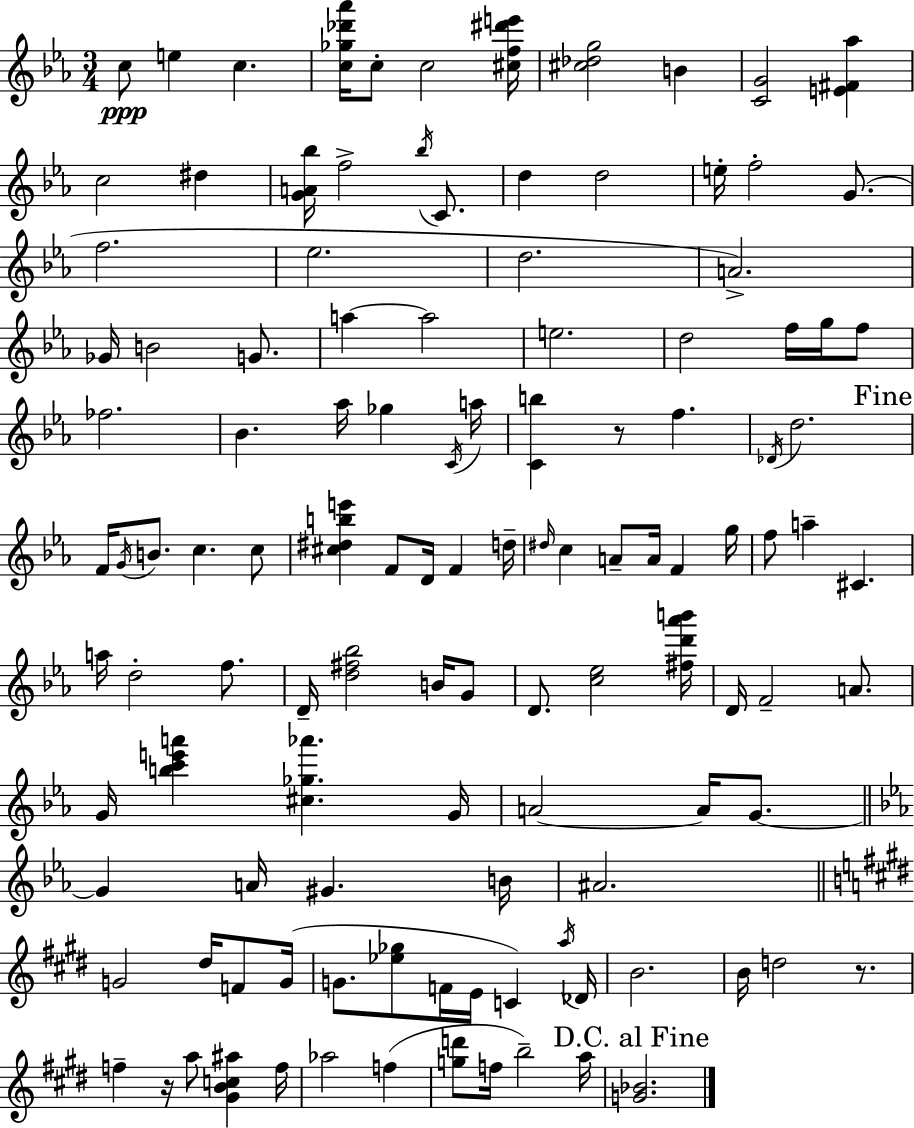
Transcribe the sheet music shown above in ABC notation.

X:1
T:
M:3/4
L:1/8
K:Cm
!ppp!c =e2 c3 | [c_g_d'a']/2 .c c4 [^cf^d'=e']/2 | [^c_dg]4 =B2 | [CG]4 [=E^Fa]2 |
c4 ^d2 | [G=Ab]/2 !accent!f4 {/b/2} C3/2 | d2 d4 | .=e/2 .f4 (G3/2 |
f6 | e6 | d6 | !accent!=A6) |
_G/2 =B4 =G3/2 | =a2- =a4 | =e6 | d4 f/2 g/2 f |
_f6 | B3 a/2 _g2 {/C/2} =a/2 | [C=b]2 z f3 | {/_D/2} =d6 "^Fine"|
F/2 {/G/2} =B3/2 c3 c | [^c^d=b=e']2 F =D/2 F2 !tenuto!=d/2 | {^d/2} c2 !tenuto!=A =A/2 F2 g/2 | f !tenuto!=a2 ^C3 |
=a/2 .d4 f3/2 | !tenuto!D/2 [d^fb]4 =B/2 G | D3/2 [ce]4 [^fd'a'=b']/2 | D/2 !tenuto!F4 =A3/2 |
G/2 [=bc'=e'=a']2 [^c_g_a']3 =G/2 | =A4- =A/2 G3/2- ||
K:Eb
G2 =A/2 ^G3 =B/2 | ^A6 ||
K:E
=G4 d/2 =F (=G/2 | =G3/2 [_e_g] =F/2 =E/2 =C2) {/a/2} _D/2 | B6 | B/2 =d4 z3/2 |
!tenuto!=f2 z/2 a [GB=c^a]2 =f/2 | _a4 (=f2 | [=g=d'] =f/2 !tenuto!b4) a/2 | [=G_B]6 "^D.C. al Fine"|]